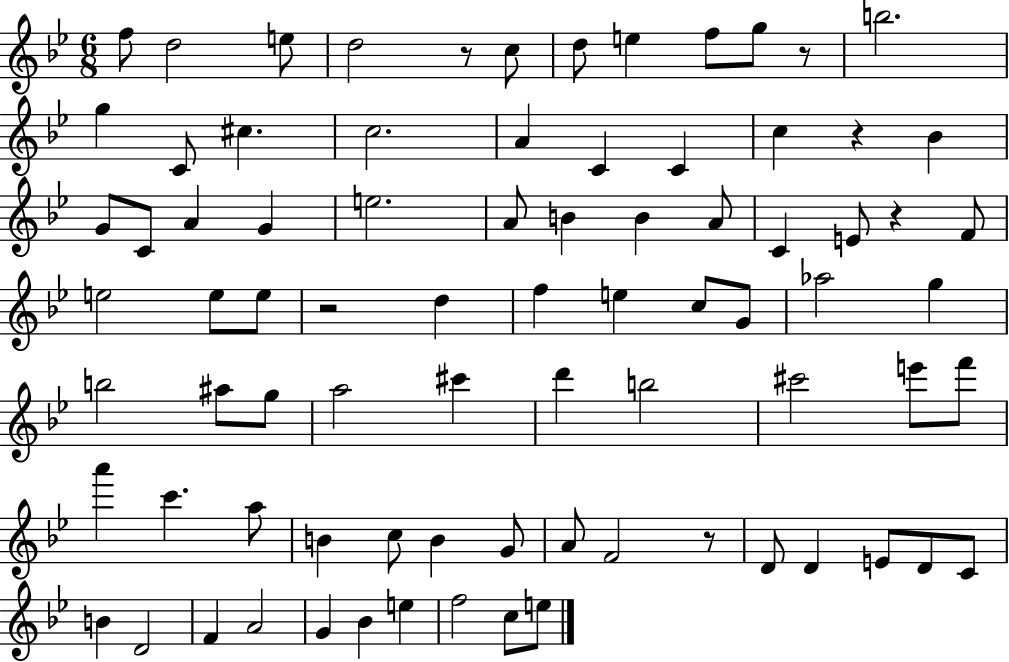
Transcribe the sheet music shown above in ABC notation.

X:1
T:
M:6/8
L:1/8
K:Bb
f d4 =e | d4 z c | d =e2 f g z | =b6 |
g2 C ^c3 | c6 | A2 C2 C2 | c2 z2 B2 |
G C A2 G2 | =e6 | A =B2 =B2 A | C2 =E z2 F |
=e4 =e =e | z4 d2 | f2 =e2 c G | _a4 g2 |
=b4 ^a g | a4 ^c'2 | d'2 =b4 | ^c'4 =e' f' |
a'2 c'3 a | =B2 c =B2 G | A F4 z | D D2 =E D C |
=B2 D4 | F2 A4 | G2 B2 =e2 | f4 c =e |]